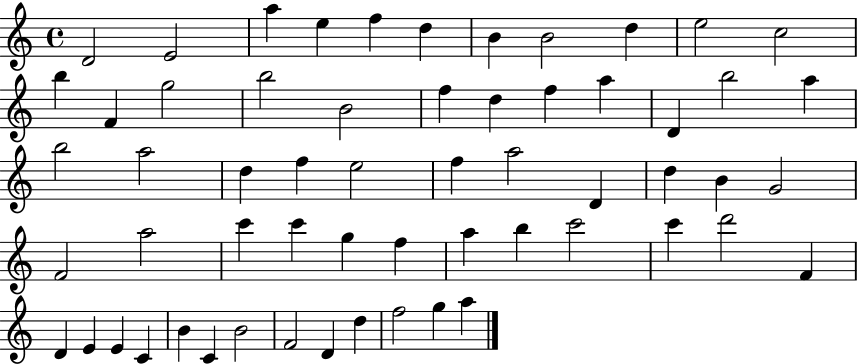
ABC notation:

X:1
T:
M:C
L:1/8
K:C
D4 E4 | a2 e2 f2 d2 | B2 B4 d2 | e4 c4 |
b2 F2 g4 | b4 B4 | f2 d2 f2 a2 | D2 b4 a2 |
b4 a4 | d2 f2 e4 | f2 a4 D2 | d2 B2 G4 |
F4 a4 | c'2 c'2 g2 f2 | a2 b2 c'4 | c'2 d'4 F2 |
D2 E2 E2 C2 | B2 C2 B4 | F4 D2 d2 | f4 g2 a2 |]